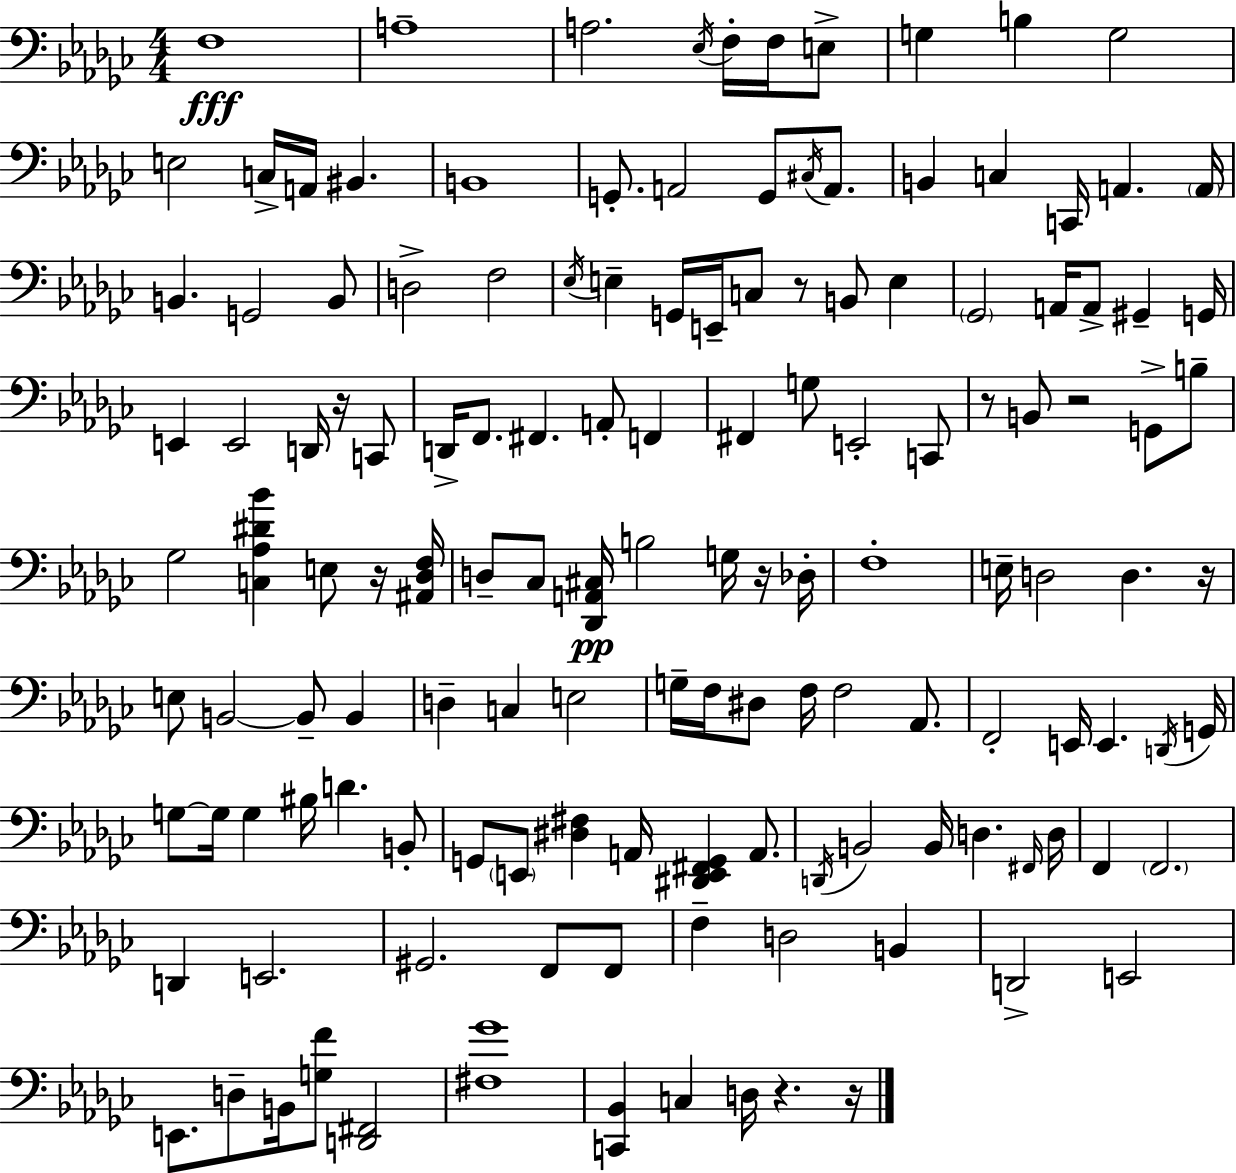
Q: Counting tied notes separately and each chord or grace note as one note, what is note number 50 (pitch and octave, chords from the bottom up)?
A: A2